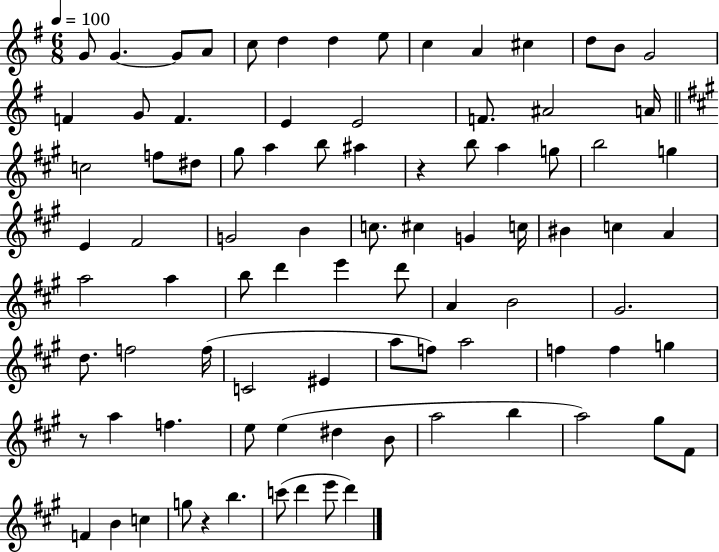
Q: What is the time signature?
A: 6/8